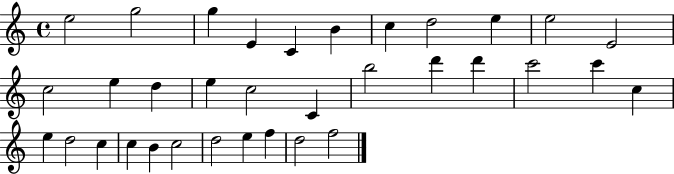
{
  \clef treble
  \time 4/4
  \defaultTimeSignature
  \key c \major
  e''2 g''2 | g''4 e'4 c'4 b'4 | c''4 d''2 e''4 | e''2 e'2 | \break c''2 e''4 d''4 | e''4 c''2 c'4 | b''2 d'''4 d'''4 | c'''2 c'''4 c''4 | \break e''4 d''2 c''4 | c''4 b'4 c''2 | d''2 e''4 f''4 | d''2 f''2 | \break \bar "|."
}